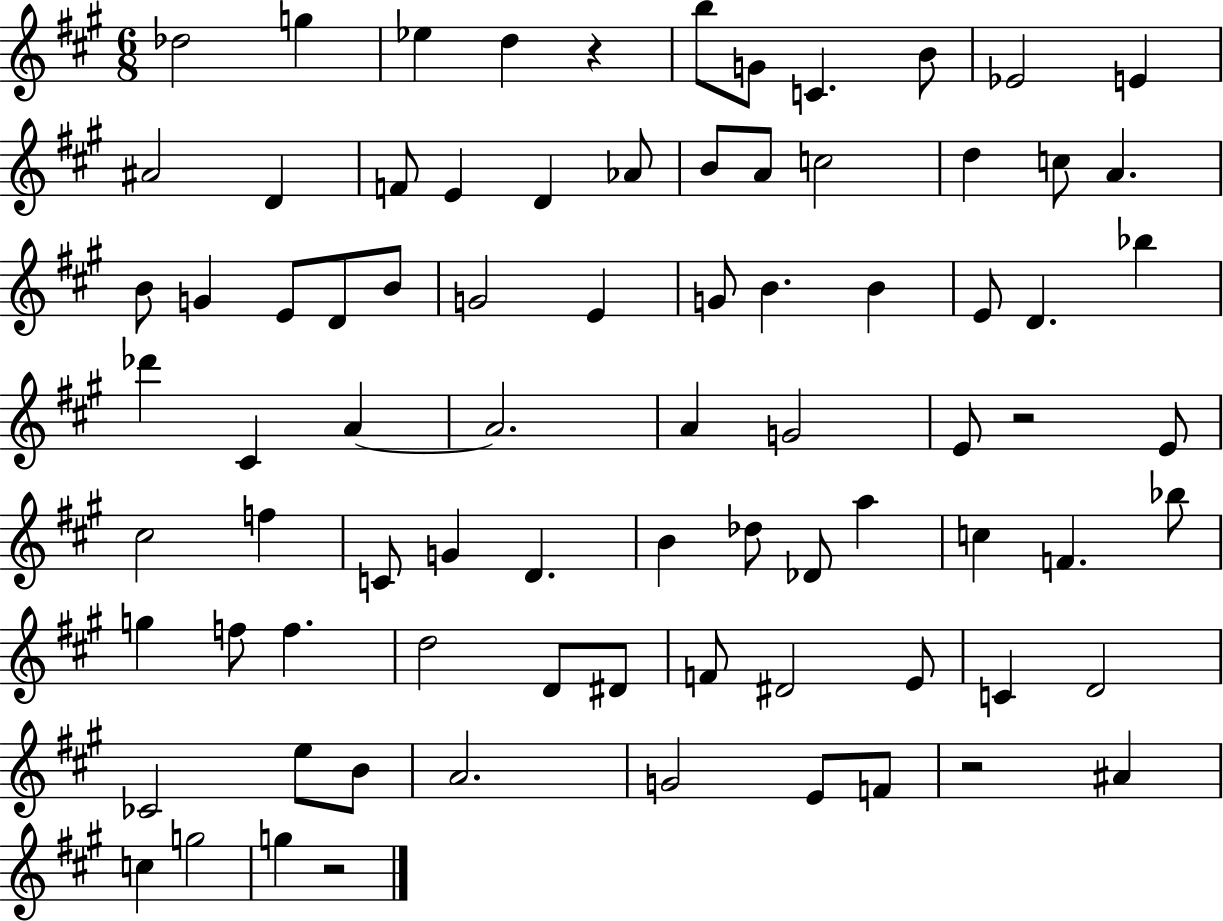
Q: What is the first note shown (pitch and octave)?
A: Db5